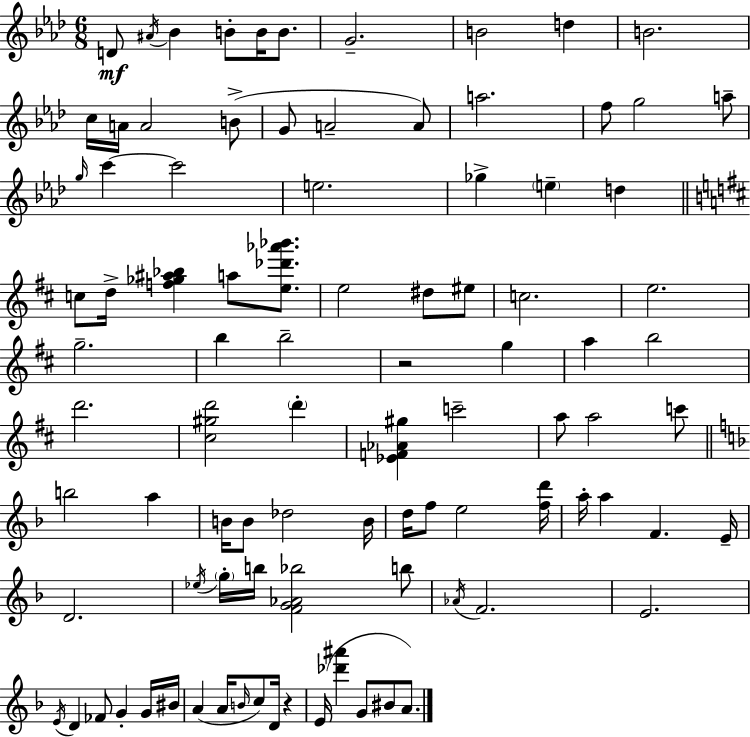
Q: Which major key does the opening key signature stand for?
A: Ab major